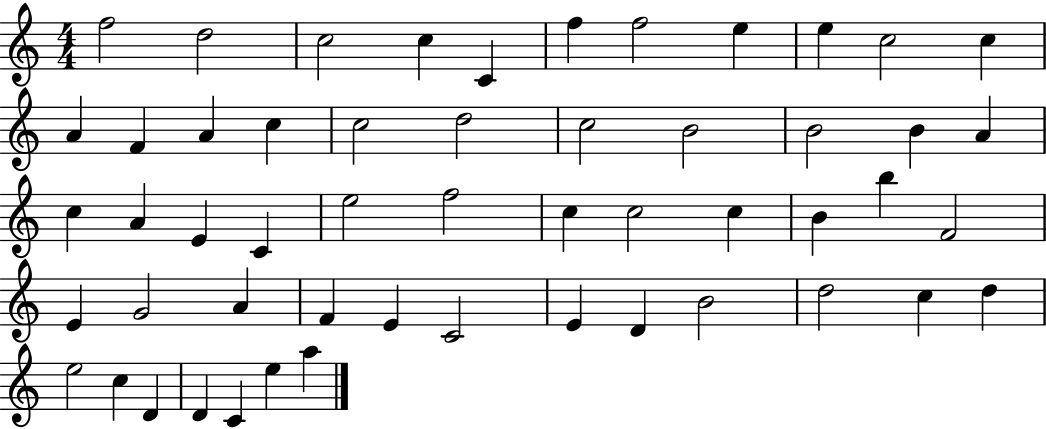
F5/h D5/h C5/h C5/q C4/q F5/q F5/h E5/q E5/q C5/h C5/q A4/q F4/q A4/q C5/q C5/h D5/h C5/h B4/h B4/h B4/q A4/q C5/q A4/q E4/q C4/q E5/h F5/h C5/q C5/h C5/q B4/q B5/q F4/h E4/q G4/h A4/q F4/q E4/q C4/h E4/q D4/q B4/h D5/h C5/q D5/q E5/h C5/q D4/q D4/q C4/q E5/q A5/q